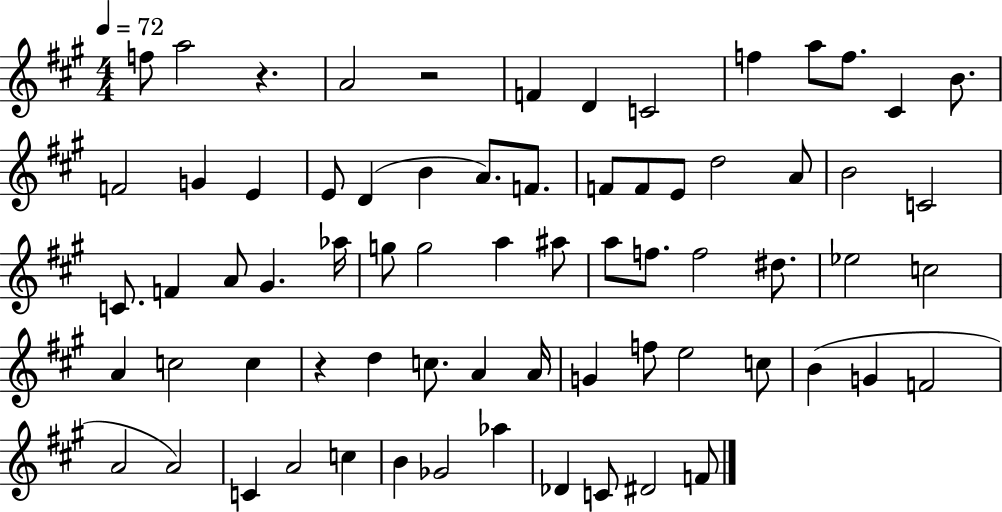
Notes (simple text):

F5/e A5/h R/q. A4/h R/h F4/q D4/q C4/h F5/q A5/e F5/e. C#4/q B4/e. F4/h G4/q E4/q E4/e D4/q B4/q A4/e. F4/e. F4/e F4/e E4/e D5/h A4/e B4/h C4/h C4/e. F4/q A4/e G#4/q. Ab5/s G5/e G5/h A5/q A#5/e A5/e F5/e. F5/h D#5/e. Eb5/h C5/h A4/q C5/h C5/q R/q D5/q C5/e. A4/q A4/s G4/q F5/e E5/h C5/e B4/q G4/q F4/h A4/h A4/h C4/q A4/h C5/q B4/q Gb4/h Ab5/q Db4/q C4/e D#4/h F4/e